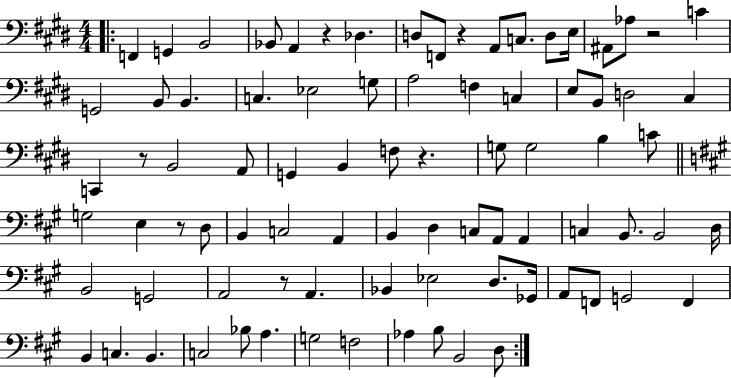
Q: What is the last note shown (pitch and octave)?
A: D3